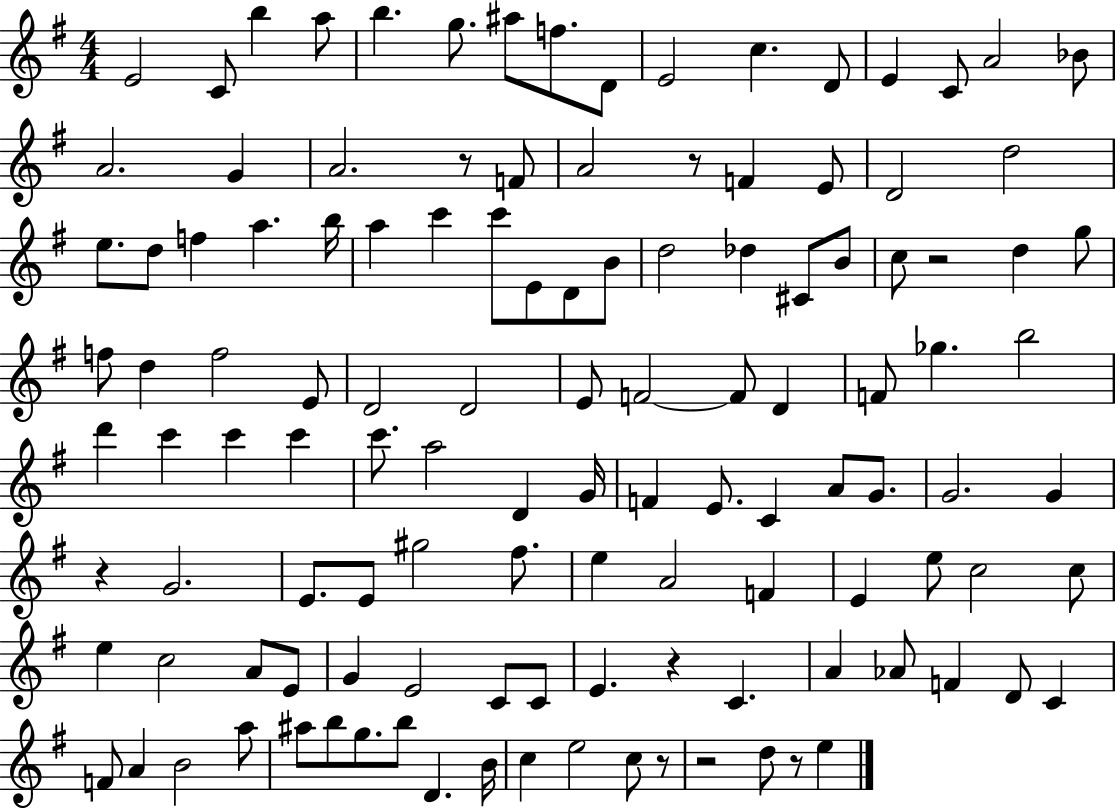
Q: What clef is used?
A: treble